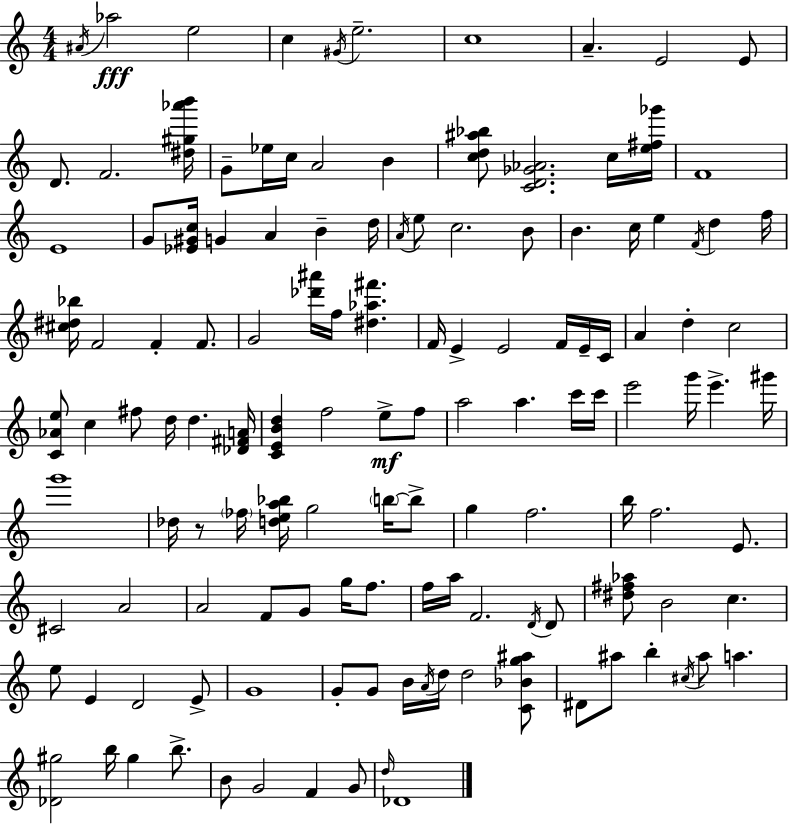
{A#4/s} Ab5/h E5/h C5/q {G#4/s} E5/h. C5/w A4/q. E4/h E4/e D4/e. F4/h. [D#5,G#5,Ab6,B6]/s G4/e Eb5/s C5/s A4/h B4/q [C5,D5,A#5,Bb5]/e [C4,D4,Gb4,Ab4]/h. C5/s [E5,F#5,Gb6]/s F4/w E4/w G4/e [Eb4,G#4,C5]/s G4/q A4/q B4/q D5/s {A4/s} E5/e C5/h. B4/e B4/q. C5/s E5/q {F4/s} D5/q F5/s [C#5,D#5,Bb5]/s F4/h F4/q F4/e. G4/h [Db6,A#6]/s F5/s [D#5,Ab5,F#6]/q. F4/s E4/q E4/h F4/s E4/s C4/s A4/q D5/q C5/h [C4,Ab4,E5]/e C5/q F#5/e D5/s D5/q. [Db4,F#4,A4]/s [C4,E4,B4,D5]/q F5/h E5/e F5/e A5/h A5/q. C6/s C6/s E6/h G6/s E6/q. G#6/s G6/w Db5/s R/e Fb5/s [D5,E5,A5,Bb5]/s G5/h B5/s B5/e G5/q F5/h. B5/s F5/h. E4/e. C#4/h A4/h A4/h F4/e G4/e G5/s F5/e. F5/s A5/s F4/h. {D4/s} D4/e [D#5,F#5,Ab5]/e B4/h C5/q. E5/e E4/q D4/h E4/e G4/w G4/e G4/e B4/s {A4/s} D5/s D5/h [C4,Bb4,G5,A#5]/e D#4/e A#5/e B5/q {C#5/s} A#5/e A5/q. [Db4,G#5]/h B5/s G#5/q B5/e. B4/e G4/h F4/q G4/e {D5/s} Db4/w